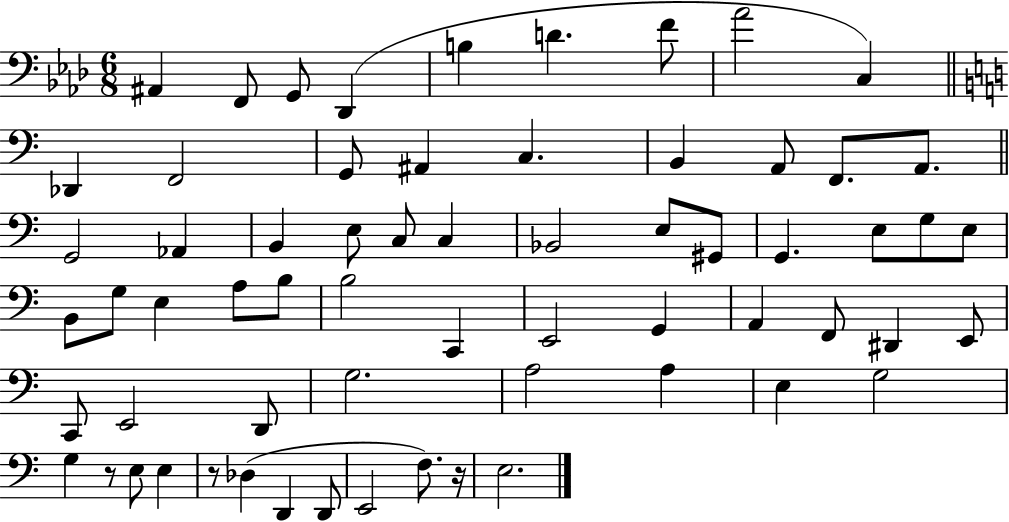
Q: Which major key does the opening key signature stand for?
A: Ab major